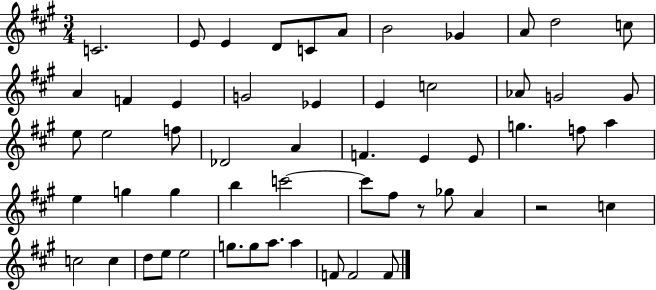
X:1
T:
M:3/4
L:1/8
K:A
=C6 | E E2 D =C A | B4 _G2 | A d4 =c |
A2 =F2 E2 | =G4 _E2 | E2 =c4 | _A =G4 =G |
e e4 =f | _D4 A2 | =F3 E2 E | =g3 =f a2 |
e2 =g2 =g2 | b2 =c'4- | =c' f z _g A2 | z4 =c2 |
=c4 =c2 | d e e4 | =g3/2 =g a3/2 a2 | =F =F4 =F |]